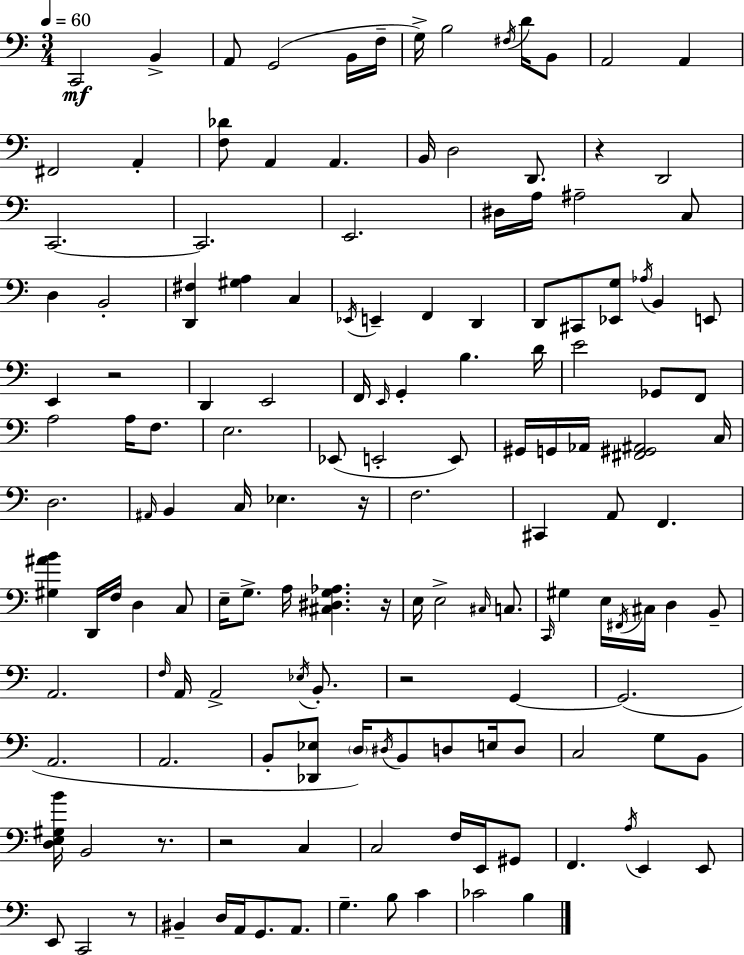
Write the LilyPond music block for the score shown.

{
  \clef bass
  \numericTimeSignature
  \time 3/4
  \key c \major
  \tempo 4 = 60
  c,2\mf b,4-> | a,8 g,2( b,16 f16-- | g16->) b2 \acciaccatura { fis16 } d'16 b,8 | a,2 a,4 | \break fis,2 a,4-. | <f des'>8 a,4 a,4. | b,16 d2 d,8. | r4 d,2 | \break c,2.~ | c,2. | e,2. | dis16 a16 ais2-- c8 | \break d4 b,2-. | <d, fis>4 <gis a>4 c4 | \acciaccatura { ees,16 } e,4-- f,4 d,4 | d,8 cis,8 <ees, g>8 \acciaccatura { aes16 } b,4 e,8 | \break e,4 r2 | d,4 e,2 | f,16 \grace { e,16 } g,4-. b4. d'16 | e'2 ges,8 f,8 | \break a2 a16 f8. | e2. | ees,8( e,2-. e,8) | gis,16 g,16 aes,16 <fis, gis, ais,>2 c16 | \break d2. | \grace { ais,16 } b,4 c16 ees4. r16 | f2. | cis,4 a,8 f,4. | \break <gis ais' b'>4 d,16 f16 d4 c8 | e16-- g8.-> a16 <cis dis g aes>4. r16 | e16 e2-> \grace { cis16 } c8. | \grace { c,16 } gis4 e16 \acciaccatura { fis,16 } cis16 d4 b,8-- | \break a,2. | \grace { f16 } a,16 a,2-> \acciaccatura { ees16 } b,8.-. | r2 g,4~ | g,2.( | \break a,2. | a,2. | b,8-. <des, ees>8 \parenthesize d16) \acciaccatura { dis16 } b,8 d8 e16 d8 | c2 g8 b,8 | \break <d e gis b'>16 b,2 r8. | r2 c4 | c2 f16 e,16 gis,8 | f,4. \acciaccatura { a16 } e,4 e,8 | \break e,8 c,2 r8 | bis,4-- d16 a,16 g,8. a,8. | g4.-- b8 c'4 | ces'2 b4 | \break \bar "|."
}